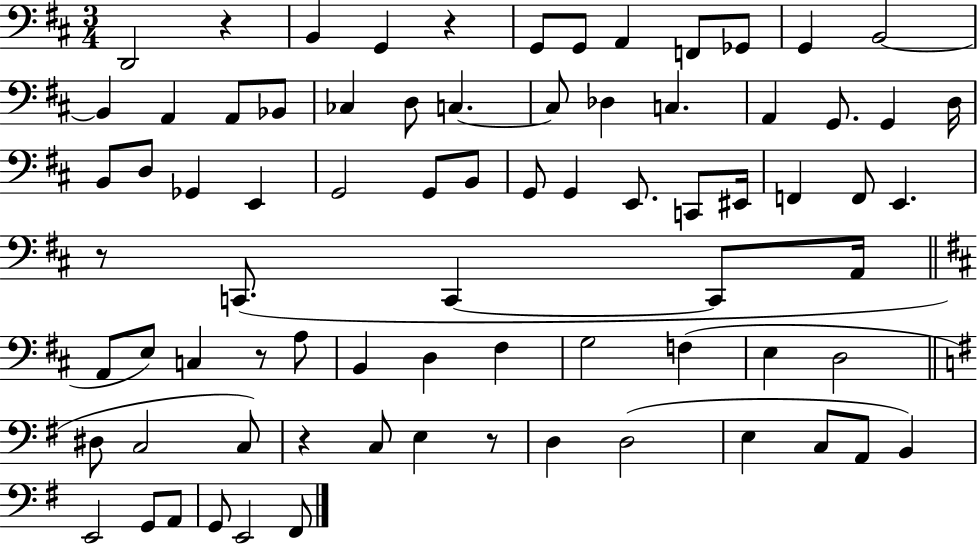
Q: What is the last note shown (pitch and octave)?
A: F#2